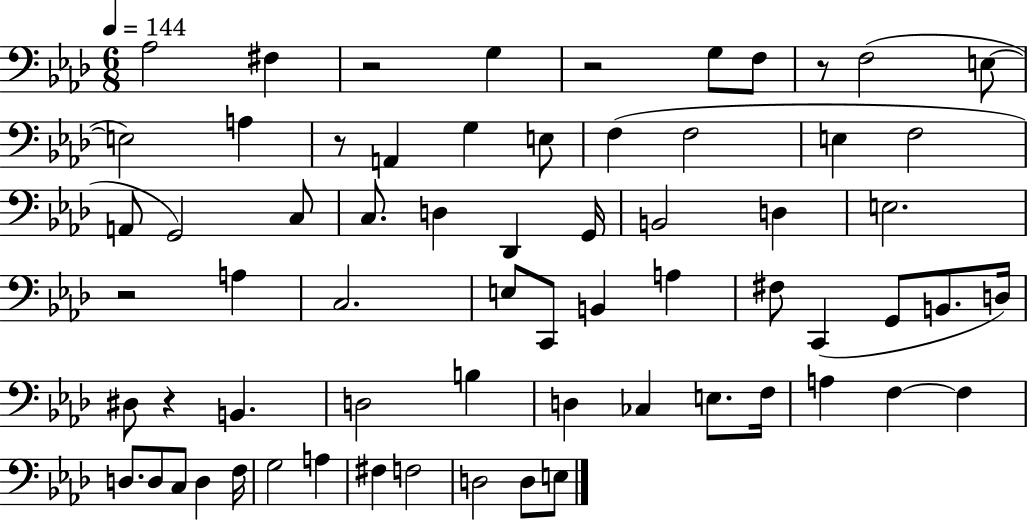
Ab3/h F#3/q R/h G3/q R/h G3/e F3/e R/e F3/h E3/e E3/h A3/q R/e A2/q G3/q E3/e F3/q F3/h E3/q F3/h A2/e G2/h C3/e C3/e. D3/q Db2/q G2/s B2/h D3/q E3/h. R/h A3/q C3/h. E3/e C2/e B2/q A3/q F#3/e C2/q G2/e B2/e. D3/s D#3/e R/q B2/q. D3/h B3/q D3/q Cb3/q E3/e. F3/s A3/q F3/q F3/q D3/e. D3/e C3/e D3/q F3/s G3/h A3/q F#3/q F3/h D3/h D3/e E3/e